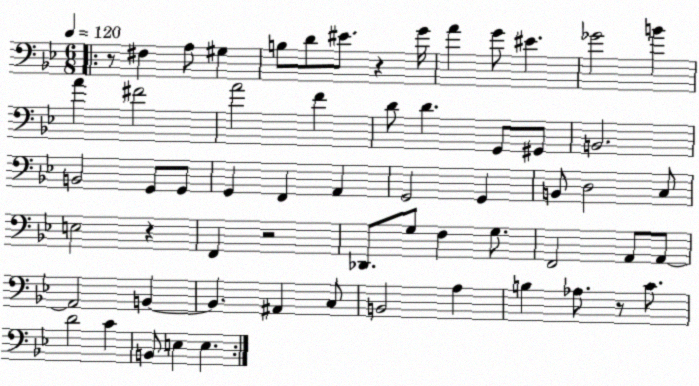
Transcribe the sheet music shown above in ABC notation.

X:1
T:
M:6/8
L:1/8
Q:1/4=120
K:Bb clef=bass
|: z ^F,2 A, ^G,2 | =B, D ^E3/2 z2 G/2 | A2 G ^E3 | _G4 =B2 |
A2 ^F4 | A4 F2 | D D3 G,, ^G,, | =B,,6 |
=B,,4 G,, G,, | G,,2 F,,2 A,,2 | G,,4 G,,2 | =B,, D,4 C, |
=E,4 z2 | F,,2 z4 | _D,,3/2 G, F,2 G,3/2 | F,,4 A,, A,,- |
A,,4 =B,,2- | =B,,3 ^A,,2 C, | =B,,4 A,2 | =B,2 _A,3/2 z C3/2 |
D4 C2 | =B,, =E,2 =E,3 :|